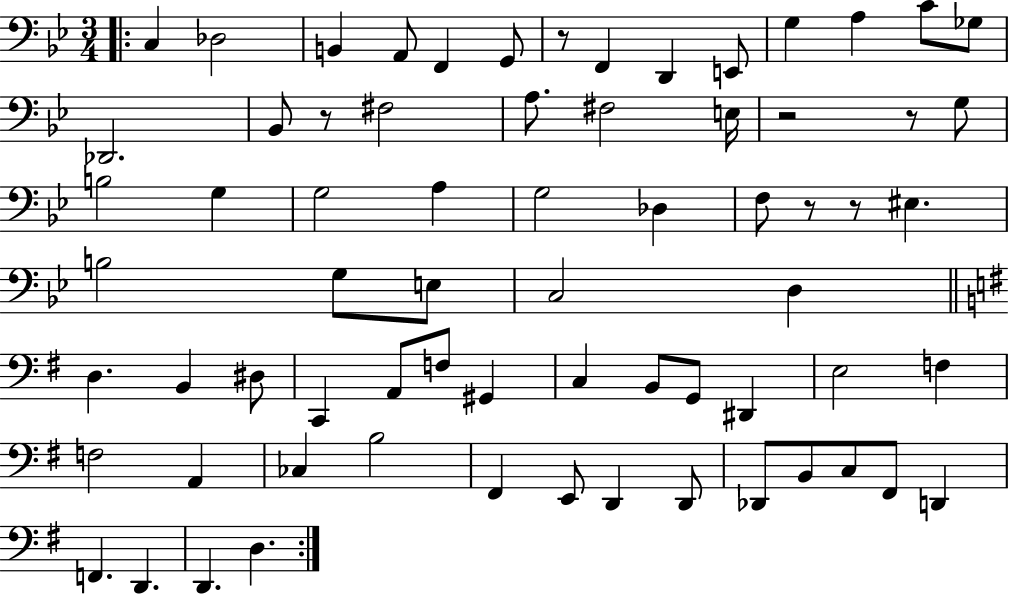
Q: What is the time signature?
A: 3/4